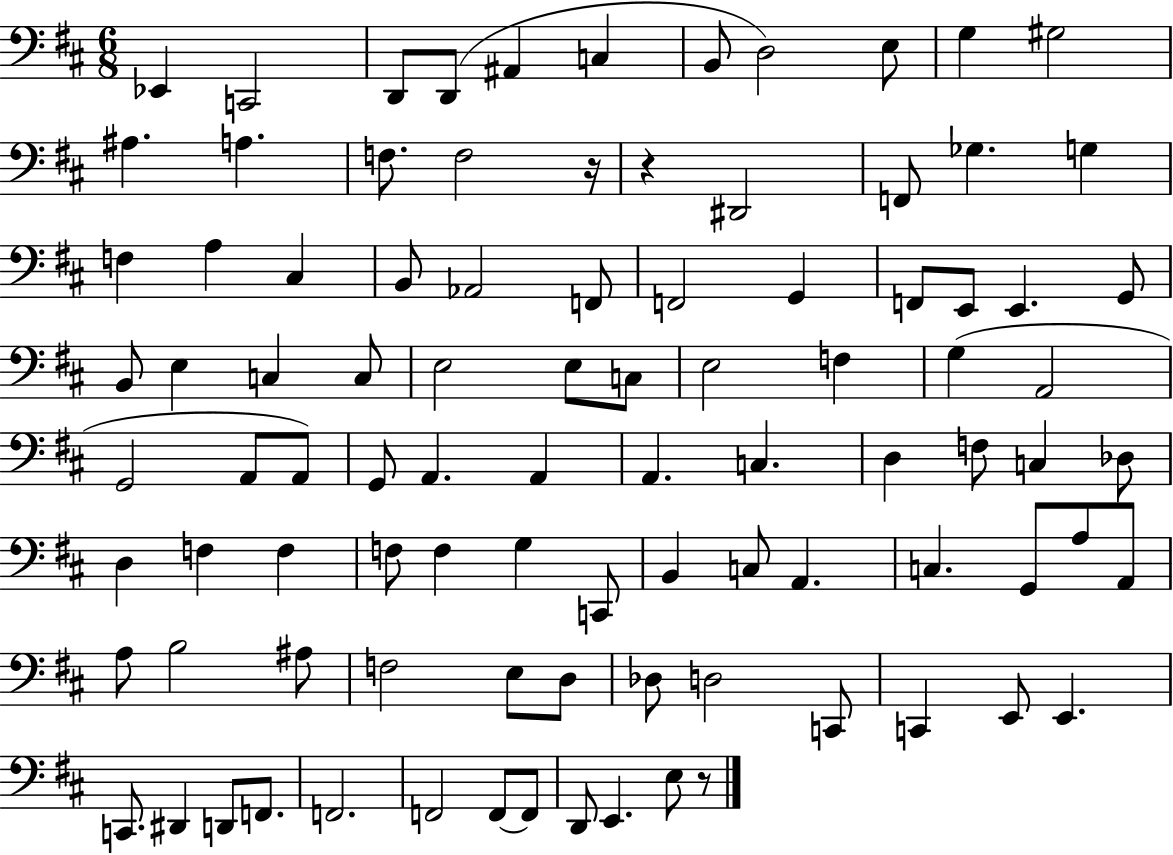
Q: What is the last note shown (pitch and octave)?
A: E3